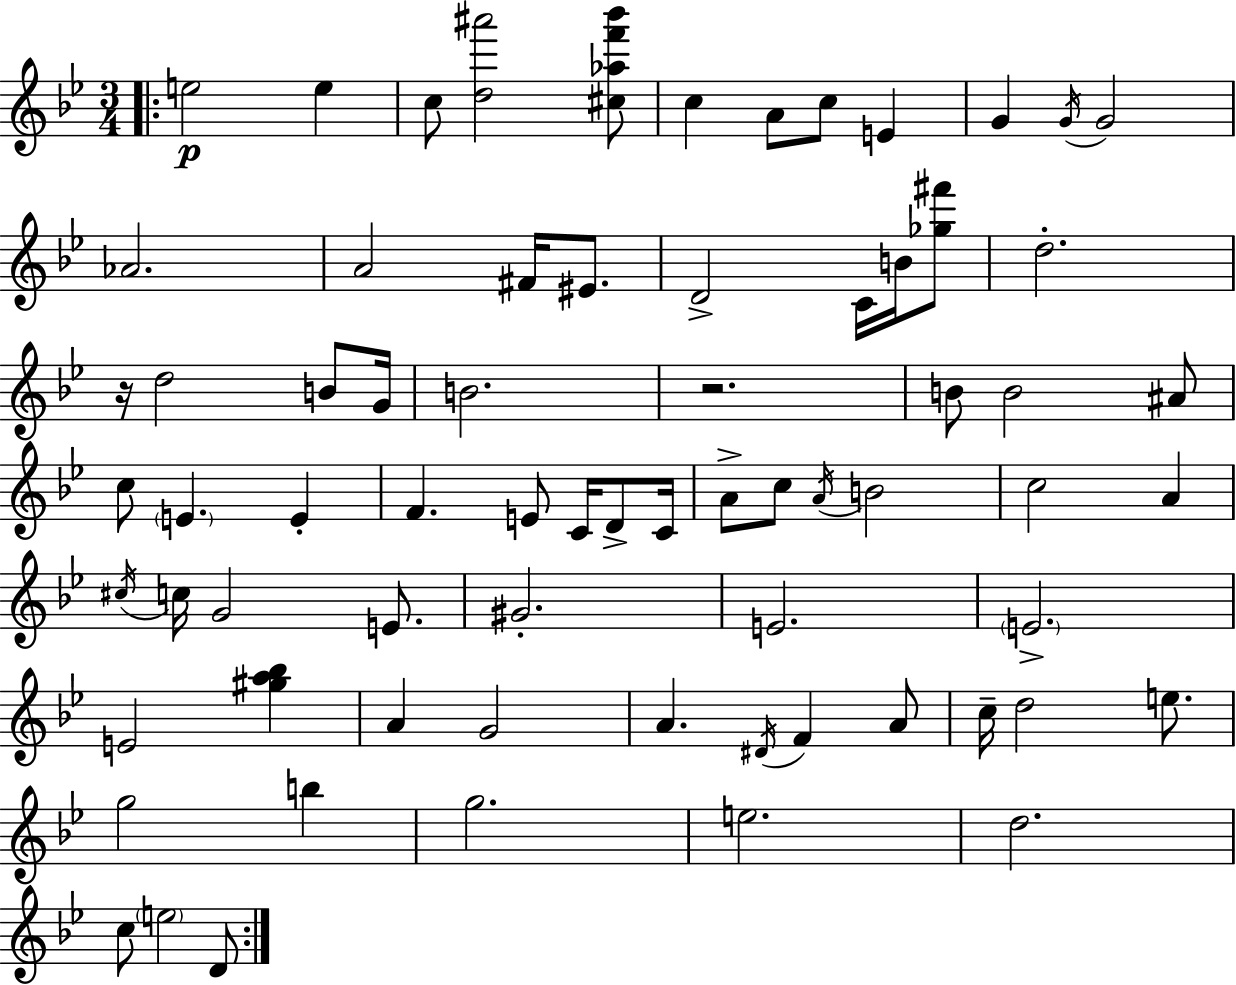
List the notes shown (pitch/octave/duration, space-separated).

E5/h E5/q C5/e [D5,A#6]/h [C#5,Ab5,F6,Bb6]/e C5/q A4/e C5/e E4/q G4/q {G4/s} G4/h Ab4/h. A4/h F#4/s E#4/e. D4/h C4/s B4/s [Gb5,F#6]/e D5/h. R/s D5/h B4/e G4/s B4/h. R/h. B4/e B4/h A#4/e C5/e E4/q. E4/q F4/q. E4/e C4/s D4/e C4/s A4/e C5/e {A4/s} B4/h C5/h A4/q {C#5/s} C5/s G4/h E4/e. G#4/h. E4/h. E4/h. E4/h [G#5,A5,Bb5]/q A4/q G4/h A4/q. {D#4/s} F4/q A4/e C5/s D5/h E5/e. G5/h B5/q G5/h. E5/h. D5/h. C5/e E5/h D4/e